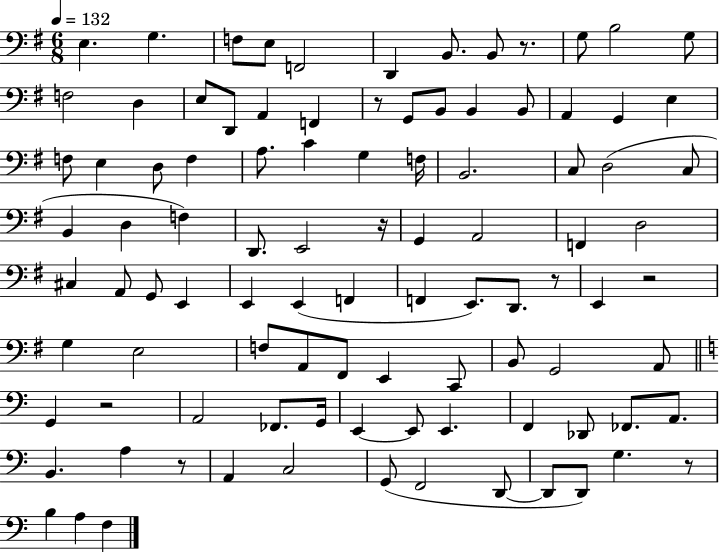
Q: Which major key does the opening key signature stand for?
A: G major